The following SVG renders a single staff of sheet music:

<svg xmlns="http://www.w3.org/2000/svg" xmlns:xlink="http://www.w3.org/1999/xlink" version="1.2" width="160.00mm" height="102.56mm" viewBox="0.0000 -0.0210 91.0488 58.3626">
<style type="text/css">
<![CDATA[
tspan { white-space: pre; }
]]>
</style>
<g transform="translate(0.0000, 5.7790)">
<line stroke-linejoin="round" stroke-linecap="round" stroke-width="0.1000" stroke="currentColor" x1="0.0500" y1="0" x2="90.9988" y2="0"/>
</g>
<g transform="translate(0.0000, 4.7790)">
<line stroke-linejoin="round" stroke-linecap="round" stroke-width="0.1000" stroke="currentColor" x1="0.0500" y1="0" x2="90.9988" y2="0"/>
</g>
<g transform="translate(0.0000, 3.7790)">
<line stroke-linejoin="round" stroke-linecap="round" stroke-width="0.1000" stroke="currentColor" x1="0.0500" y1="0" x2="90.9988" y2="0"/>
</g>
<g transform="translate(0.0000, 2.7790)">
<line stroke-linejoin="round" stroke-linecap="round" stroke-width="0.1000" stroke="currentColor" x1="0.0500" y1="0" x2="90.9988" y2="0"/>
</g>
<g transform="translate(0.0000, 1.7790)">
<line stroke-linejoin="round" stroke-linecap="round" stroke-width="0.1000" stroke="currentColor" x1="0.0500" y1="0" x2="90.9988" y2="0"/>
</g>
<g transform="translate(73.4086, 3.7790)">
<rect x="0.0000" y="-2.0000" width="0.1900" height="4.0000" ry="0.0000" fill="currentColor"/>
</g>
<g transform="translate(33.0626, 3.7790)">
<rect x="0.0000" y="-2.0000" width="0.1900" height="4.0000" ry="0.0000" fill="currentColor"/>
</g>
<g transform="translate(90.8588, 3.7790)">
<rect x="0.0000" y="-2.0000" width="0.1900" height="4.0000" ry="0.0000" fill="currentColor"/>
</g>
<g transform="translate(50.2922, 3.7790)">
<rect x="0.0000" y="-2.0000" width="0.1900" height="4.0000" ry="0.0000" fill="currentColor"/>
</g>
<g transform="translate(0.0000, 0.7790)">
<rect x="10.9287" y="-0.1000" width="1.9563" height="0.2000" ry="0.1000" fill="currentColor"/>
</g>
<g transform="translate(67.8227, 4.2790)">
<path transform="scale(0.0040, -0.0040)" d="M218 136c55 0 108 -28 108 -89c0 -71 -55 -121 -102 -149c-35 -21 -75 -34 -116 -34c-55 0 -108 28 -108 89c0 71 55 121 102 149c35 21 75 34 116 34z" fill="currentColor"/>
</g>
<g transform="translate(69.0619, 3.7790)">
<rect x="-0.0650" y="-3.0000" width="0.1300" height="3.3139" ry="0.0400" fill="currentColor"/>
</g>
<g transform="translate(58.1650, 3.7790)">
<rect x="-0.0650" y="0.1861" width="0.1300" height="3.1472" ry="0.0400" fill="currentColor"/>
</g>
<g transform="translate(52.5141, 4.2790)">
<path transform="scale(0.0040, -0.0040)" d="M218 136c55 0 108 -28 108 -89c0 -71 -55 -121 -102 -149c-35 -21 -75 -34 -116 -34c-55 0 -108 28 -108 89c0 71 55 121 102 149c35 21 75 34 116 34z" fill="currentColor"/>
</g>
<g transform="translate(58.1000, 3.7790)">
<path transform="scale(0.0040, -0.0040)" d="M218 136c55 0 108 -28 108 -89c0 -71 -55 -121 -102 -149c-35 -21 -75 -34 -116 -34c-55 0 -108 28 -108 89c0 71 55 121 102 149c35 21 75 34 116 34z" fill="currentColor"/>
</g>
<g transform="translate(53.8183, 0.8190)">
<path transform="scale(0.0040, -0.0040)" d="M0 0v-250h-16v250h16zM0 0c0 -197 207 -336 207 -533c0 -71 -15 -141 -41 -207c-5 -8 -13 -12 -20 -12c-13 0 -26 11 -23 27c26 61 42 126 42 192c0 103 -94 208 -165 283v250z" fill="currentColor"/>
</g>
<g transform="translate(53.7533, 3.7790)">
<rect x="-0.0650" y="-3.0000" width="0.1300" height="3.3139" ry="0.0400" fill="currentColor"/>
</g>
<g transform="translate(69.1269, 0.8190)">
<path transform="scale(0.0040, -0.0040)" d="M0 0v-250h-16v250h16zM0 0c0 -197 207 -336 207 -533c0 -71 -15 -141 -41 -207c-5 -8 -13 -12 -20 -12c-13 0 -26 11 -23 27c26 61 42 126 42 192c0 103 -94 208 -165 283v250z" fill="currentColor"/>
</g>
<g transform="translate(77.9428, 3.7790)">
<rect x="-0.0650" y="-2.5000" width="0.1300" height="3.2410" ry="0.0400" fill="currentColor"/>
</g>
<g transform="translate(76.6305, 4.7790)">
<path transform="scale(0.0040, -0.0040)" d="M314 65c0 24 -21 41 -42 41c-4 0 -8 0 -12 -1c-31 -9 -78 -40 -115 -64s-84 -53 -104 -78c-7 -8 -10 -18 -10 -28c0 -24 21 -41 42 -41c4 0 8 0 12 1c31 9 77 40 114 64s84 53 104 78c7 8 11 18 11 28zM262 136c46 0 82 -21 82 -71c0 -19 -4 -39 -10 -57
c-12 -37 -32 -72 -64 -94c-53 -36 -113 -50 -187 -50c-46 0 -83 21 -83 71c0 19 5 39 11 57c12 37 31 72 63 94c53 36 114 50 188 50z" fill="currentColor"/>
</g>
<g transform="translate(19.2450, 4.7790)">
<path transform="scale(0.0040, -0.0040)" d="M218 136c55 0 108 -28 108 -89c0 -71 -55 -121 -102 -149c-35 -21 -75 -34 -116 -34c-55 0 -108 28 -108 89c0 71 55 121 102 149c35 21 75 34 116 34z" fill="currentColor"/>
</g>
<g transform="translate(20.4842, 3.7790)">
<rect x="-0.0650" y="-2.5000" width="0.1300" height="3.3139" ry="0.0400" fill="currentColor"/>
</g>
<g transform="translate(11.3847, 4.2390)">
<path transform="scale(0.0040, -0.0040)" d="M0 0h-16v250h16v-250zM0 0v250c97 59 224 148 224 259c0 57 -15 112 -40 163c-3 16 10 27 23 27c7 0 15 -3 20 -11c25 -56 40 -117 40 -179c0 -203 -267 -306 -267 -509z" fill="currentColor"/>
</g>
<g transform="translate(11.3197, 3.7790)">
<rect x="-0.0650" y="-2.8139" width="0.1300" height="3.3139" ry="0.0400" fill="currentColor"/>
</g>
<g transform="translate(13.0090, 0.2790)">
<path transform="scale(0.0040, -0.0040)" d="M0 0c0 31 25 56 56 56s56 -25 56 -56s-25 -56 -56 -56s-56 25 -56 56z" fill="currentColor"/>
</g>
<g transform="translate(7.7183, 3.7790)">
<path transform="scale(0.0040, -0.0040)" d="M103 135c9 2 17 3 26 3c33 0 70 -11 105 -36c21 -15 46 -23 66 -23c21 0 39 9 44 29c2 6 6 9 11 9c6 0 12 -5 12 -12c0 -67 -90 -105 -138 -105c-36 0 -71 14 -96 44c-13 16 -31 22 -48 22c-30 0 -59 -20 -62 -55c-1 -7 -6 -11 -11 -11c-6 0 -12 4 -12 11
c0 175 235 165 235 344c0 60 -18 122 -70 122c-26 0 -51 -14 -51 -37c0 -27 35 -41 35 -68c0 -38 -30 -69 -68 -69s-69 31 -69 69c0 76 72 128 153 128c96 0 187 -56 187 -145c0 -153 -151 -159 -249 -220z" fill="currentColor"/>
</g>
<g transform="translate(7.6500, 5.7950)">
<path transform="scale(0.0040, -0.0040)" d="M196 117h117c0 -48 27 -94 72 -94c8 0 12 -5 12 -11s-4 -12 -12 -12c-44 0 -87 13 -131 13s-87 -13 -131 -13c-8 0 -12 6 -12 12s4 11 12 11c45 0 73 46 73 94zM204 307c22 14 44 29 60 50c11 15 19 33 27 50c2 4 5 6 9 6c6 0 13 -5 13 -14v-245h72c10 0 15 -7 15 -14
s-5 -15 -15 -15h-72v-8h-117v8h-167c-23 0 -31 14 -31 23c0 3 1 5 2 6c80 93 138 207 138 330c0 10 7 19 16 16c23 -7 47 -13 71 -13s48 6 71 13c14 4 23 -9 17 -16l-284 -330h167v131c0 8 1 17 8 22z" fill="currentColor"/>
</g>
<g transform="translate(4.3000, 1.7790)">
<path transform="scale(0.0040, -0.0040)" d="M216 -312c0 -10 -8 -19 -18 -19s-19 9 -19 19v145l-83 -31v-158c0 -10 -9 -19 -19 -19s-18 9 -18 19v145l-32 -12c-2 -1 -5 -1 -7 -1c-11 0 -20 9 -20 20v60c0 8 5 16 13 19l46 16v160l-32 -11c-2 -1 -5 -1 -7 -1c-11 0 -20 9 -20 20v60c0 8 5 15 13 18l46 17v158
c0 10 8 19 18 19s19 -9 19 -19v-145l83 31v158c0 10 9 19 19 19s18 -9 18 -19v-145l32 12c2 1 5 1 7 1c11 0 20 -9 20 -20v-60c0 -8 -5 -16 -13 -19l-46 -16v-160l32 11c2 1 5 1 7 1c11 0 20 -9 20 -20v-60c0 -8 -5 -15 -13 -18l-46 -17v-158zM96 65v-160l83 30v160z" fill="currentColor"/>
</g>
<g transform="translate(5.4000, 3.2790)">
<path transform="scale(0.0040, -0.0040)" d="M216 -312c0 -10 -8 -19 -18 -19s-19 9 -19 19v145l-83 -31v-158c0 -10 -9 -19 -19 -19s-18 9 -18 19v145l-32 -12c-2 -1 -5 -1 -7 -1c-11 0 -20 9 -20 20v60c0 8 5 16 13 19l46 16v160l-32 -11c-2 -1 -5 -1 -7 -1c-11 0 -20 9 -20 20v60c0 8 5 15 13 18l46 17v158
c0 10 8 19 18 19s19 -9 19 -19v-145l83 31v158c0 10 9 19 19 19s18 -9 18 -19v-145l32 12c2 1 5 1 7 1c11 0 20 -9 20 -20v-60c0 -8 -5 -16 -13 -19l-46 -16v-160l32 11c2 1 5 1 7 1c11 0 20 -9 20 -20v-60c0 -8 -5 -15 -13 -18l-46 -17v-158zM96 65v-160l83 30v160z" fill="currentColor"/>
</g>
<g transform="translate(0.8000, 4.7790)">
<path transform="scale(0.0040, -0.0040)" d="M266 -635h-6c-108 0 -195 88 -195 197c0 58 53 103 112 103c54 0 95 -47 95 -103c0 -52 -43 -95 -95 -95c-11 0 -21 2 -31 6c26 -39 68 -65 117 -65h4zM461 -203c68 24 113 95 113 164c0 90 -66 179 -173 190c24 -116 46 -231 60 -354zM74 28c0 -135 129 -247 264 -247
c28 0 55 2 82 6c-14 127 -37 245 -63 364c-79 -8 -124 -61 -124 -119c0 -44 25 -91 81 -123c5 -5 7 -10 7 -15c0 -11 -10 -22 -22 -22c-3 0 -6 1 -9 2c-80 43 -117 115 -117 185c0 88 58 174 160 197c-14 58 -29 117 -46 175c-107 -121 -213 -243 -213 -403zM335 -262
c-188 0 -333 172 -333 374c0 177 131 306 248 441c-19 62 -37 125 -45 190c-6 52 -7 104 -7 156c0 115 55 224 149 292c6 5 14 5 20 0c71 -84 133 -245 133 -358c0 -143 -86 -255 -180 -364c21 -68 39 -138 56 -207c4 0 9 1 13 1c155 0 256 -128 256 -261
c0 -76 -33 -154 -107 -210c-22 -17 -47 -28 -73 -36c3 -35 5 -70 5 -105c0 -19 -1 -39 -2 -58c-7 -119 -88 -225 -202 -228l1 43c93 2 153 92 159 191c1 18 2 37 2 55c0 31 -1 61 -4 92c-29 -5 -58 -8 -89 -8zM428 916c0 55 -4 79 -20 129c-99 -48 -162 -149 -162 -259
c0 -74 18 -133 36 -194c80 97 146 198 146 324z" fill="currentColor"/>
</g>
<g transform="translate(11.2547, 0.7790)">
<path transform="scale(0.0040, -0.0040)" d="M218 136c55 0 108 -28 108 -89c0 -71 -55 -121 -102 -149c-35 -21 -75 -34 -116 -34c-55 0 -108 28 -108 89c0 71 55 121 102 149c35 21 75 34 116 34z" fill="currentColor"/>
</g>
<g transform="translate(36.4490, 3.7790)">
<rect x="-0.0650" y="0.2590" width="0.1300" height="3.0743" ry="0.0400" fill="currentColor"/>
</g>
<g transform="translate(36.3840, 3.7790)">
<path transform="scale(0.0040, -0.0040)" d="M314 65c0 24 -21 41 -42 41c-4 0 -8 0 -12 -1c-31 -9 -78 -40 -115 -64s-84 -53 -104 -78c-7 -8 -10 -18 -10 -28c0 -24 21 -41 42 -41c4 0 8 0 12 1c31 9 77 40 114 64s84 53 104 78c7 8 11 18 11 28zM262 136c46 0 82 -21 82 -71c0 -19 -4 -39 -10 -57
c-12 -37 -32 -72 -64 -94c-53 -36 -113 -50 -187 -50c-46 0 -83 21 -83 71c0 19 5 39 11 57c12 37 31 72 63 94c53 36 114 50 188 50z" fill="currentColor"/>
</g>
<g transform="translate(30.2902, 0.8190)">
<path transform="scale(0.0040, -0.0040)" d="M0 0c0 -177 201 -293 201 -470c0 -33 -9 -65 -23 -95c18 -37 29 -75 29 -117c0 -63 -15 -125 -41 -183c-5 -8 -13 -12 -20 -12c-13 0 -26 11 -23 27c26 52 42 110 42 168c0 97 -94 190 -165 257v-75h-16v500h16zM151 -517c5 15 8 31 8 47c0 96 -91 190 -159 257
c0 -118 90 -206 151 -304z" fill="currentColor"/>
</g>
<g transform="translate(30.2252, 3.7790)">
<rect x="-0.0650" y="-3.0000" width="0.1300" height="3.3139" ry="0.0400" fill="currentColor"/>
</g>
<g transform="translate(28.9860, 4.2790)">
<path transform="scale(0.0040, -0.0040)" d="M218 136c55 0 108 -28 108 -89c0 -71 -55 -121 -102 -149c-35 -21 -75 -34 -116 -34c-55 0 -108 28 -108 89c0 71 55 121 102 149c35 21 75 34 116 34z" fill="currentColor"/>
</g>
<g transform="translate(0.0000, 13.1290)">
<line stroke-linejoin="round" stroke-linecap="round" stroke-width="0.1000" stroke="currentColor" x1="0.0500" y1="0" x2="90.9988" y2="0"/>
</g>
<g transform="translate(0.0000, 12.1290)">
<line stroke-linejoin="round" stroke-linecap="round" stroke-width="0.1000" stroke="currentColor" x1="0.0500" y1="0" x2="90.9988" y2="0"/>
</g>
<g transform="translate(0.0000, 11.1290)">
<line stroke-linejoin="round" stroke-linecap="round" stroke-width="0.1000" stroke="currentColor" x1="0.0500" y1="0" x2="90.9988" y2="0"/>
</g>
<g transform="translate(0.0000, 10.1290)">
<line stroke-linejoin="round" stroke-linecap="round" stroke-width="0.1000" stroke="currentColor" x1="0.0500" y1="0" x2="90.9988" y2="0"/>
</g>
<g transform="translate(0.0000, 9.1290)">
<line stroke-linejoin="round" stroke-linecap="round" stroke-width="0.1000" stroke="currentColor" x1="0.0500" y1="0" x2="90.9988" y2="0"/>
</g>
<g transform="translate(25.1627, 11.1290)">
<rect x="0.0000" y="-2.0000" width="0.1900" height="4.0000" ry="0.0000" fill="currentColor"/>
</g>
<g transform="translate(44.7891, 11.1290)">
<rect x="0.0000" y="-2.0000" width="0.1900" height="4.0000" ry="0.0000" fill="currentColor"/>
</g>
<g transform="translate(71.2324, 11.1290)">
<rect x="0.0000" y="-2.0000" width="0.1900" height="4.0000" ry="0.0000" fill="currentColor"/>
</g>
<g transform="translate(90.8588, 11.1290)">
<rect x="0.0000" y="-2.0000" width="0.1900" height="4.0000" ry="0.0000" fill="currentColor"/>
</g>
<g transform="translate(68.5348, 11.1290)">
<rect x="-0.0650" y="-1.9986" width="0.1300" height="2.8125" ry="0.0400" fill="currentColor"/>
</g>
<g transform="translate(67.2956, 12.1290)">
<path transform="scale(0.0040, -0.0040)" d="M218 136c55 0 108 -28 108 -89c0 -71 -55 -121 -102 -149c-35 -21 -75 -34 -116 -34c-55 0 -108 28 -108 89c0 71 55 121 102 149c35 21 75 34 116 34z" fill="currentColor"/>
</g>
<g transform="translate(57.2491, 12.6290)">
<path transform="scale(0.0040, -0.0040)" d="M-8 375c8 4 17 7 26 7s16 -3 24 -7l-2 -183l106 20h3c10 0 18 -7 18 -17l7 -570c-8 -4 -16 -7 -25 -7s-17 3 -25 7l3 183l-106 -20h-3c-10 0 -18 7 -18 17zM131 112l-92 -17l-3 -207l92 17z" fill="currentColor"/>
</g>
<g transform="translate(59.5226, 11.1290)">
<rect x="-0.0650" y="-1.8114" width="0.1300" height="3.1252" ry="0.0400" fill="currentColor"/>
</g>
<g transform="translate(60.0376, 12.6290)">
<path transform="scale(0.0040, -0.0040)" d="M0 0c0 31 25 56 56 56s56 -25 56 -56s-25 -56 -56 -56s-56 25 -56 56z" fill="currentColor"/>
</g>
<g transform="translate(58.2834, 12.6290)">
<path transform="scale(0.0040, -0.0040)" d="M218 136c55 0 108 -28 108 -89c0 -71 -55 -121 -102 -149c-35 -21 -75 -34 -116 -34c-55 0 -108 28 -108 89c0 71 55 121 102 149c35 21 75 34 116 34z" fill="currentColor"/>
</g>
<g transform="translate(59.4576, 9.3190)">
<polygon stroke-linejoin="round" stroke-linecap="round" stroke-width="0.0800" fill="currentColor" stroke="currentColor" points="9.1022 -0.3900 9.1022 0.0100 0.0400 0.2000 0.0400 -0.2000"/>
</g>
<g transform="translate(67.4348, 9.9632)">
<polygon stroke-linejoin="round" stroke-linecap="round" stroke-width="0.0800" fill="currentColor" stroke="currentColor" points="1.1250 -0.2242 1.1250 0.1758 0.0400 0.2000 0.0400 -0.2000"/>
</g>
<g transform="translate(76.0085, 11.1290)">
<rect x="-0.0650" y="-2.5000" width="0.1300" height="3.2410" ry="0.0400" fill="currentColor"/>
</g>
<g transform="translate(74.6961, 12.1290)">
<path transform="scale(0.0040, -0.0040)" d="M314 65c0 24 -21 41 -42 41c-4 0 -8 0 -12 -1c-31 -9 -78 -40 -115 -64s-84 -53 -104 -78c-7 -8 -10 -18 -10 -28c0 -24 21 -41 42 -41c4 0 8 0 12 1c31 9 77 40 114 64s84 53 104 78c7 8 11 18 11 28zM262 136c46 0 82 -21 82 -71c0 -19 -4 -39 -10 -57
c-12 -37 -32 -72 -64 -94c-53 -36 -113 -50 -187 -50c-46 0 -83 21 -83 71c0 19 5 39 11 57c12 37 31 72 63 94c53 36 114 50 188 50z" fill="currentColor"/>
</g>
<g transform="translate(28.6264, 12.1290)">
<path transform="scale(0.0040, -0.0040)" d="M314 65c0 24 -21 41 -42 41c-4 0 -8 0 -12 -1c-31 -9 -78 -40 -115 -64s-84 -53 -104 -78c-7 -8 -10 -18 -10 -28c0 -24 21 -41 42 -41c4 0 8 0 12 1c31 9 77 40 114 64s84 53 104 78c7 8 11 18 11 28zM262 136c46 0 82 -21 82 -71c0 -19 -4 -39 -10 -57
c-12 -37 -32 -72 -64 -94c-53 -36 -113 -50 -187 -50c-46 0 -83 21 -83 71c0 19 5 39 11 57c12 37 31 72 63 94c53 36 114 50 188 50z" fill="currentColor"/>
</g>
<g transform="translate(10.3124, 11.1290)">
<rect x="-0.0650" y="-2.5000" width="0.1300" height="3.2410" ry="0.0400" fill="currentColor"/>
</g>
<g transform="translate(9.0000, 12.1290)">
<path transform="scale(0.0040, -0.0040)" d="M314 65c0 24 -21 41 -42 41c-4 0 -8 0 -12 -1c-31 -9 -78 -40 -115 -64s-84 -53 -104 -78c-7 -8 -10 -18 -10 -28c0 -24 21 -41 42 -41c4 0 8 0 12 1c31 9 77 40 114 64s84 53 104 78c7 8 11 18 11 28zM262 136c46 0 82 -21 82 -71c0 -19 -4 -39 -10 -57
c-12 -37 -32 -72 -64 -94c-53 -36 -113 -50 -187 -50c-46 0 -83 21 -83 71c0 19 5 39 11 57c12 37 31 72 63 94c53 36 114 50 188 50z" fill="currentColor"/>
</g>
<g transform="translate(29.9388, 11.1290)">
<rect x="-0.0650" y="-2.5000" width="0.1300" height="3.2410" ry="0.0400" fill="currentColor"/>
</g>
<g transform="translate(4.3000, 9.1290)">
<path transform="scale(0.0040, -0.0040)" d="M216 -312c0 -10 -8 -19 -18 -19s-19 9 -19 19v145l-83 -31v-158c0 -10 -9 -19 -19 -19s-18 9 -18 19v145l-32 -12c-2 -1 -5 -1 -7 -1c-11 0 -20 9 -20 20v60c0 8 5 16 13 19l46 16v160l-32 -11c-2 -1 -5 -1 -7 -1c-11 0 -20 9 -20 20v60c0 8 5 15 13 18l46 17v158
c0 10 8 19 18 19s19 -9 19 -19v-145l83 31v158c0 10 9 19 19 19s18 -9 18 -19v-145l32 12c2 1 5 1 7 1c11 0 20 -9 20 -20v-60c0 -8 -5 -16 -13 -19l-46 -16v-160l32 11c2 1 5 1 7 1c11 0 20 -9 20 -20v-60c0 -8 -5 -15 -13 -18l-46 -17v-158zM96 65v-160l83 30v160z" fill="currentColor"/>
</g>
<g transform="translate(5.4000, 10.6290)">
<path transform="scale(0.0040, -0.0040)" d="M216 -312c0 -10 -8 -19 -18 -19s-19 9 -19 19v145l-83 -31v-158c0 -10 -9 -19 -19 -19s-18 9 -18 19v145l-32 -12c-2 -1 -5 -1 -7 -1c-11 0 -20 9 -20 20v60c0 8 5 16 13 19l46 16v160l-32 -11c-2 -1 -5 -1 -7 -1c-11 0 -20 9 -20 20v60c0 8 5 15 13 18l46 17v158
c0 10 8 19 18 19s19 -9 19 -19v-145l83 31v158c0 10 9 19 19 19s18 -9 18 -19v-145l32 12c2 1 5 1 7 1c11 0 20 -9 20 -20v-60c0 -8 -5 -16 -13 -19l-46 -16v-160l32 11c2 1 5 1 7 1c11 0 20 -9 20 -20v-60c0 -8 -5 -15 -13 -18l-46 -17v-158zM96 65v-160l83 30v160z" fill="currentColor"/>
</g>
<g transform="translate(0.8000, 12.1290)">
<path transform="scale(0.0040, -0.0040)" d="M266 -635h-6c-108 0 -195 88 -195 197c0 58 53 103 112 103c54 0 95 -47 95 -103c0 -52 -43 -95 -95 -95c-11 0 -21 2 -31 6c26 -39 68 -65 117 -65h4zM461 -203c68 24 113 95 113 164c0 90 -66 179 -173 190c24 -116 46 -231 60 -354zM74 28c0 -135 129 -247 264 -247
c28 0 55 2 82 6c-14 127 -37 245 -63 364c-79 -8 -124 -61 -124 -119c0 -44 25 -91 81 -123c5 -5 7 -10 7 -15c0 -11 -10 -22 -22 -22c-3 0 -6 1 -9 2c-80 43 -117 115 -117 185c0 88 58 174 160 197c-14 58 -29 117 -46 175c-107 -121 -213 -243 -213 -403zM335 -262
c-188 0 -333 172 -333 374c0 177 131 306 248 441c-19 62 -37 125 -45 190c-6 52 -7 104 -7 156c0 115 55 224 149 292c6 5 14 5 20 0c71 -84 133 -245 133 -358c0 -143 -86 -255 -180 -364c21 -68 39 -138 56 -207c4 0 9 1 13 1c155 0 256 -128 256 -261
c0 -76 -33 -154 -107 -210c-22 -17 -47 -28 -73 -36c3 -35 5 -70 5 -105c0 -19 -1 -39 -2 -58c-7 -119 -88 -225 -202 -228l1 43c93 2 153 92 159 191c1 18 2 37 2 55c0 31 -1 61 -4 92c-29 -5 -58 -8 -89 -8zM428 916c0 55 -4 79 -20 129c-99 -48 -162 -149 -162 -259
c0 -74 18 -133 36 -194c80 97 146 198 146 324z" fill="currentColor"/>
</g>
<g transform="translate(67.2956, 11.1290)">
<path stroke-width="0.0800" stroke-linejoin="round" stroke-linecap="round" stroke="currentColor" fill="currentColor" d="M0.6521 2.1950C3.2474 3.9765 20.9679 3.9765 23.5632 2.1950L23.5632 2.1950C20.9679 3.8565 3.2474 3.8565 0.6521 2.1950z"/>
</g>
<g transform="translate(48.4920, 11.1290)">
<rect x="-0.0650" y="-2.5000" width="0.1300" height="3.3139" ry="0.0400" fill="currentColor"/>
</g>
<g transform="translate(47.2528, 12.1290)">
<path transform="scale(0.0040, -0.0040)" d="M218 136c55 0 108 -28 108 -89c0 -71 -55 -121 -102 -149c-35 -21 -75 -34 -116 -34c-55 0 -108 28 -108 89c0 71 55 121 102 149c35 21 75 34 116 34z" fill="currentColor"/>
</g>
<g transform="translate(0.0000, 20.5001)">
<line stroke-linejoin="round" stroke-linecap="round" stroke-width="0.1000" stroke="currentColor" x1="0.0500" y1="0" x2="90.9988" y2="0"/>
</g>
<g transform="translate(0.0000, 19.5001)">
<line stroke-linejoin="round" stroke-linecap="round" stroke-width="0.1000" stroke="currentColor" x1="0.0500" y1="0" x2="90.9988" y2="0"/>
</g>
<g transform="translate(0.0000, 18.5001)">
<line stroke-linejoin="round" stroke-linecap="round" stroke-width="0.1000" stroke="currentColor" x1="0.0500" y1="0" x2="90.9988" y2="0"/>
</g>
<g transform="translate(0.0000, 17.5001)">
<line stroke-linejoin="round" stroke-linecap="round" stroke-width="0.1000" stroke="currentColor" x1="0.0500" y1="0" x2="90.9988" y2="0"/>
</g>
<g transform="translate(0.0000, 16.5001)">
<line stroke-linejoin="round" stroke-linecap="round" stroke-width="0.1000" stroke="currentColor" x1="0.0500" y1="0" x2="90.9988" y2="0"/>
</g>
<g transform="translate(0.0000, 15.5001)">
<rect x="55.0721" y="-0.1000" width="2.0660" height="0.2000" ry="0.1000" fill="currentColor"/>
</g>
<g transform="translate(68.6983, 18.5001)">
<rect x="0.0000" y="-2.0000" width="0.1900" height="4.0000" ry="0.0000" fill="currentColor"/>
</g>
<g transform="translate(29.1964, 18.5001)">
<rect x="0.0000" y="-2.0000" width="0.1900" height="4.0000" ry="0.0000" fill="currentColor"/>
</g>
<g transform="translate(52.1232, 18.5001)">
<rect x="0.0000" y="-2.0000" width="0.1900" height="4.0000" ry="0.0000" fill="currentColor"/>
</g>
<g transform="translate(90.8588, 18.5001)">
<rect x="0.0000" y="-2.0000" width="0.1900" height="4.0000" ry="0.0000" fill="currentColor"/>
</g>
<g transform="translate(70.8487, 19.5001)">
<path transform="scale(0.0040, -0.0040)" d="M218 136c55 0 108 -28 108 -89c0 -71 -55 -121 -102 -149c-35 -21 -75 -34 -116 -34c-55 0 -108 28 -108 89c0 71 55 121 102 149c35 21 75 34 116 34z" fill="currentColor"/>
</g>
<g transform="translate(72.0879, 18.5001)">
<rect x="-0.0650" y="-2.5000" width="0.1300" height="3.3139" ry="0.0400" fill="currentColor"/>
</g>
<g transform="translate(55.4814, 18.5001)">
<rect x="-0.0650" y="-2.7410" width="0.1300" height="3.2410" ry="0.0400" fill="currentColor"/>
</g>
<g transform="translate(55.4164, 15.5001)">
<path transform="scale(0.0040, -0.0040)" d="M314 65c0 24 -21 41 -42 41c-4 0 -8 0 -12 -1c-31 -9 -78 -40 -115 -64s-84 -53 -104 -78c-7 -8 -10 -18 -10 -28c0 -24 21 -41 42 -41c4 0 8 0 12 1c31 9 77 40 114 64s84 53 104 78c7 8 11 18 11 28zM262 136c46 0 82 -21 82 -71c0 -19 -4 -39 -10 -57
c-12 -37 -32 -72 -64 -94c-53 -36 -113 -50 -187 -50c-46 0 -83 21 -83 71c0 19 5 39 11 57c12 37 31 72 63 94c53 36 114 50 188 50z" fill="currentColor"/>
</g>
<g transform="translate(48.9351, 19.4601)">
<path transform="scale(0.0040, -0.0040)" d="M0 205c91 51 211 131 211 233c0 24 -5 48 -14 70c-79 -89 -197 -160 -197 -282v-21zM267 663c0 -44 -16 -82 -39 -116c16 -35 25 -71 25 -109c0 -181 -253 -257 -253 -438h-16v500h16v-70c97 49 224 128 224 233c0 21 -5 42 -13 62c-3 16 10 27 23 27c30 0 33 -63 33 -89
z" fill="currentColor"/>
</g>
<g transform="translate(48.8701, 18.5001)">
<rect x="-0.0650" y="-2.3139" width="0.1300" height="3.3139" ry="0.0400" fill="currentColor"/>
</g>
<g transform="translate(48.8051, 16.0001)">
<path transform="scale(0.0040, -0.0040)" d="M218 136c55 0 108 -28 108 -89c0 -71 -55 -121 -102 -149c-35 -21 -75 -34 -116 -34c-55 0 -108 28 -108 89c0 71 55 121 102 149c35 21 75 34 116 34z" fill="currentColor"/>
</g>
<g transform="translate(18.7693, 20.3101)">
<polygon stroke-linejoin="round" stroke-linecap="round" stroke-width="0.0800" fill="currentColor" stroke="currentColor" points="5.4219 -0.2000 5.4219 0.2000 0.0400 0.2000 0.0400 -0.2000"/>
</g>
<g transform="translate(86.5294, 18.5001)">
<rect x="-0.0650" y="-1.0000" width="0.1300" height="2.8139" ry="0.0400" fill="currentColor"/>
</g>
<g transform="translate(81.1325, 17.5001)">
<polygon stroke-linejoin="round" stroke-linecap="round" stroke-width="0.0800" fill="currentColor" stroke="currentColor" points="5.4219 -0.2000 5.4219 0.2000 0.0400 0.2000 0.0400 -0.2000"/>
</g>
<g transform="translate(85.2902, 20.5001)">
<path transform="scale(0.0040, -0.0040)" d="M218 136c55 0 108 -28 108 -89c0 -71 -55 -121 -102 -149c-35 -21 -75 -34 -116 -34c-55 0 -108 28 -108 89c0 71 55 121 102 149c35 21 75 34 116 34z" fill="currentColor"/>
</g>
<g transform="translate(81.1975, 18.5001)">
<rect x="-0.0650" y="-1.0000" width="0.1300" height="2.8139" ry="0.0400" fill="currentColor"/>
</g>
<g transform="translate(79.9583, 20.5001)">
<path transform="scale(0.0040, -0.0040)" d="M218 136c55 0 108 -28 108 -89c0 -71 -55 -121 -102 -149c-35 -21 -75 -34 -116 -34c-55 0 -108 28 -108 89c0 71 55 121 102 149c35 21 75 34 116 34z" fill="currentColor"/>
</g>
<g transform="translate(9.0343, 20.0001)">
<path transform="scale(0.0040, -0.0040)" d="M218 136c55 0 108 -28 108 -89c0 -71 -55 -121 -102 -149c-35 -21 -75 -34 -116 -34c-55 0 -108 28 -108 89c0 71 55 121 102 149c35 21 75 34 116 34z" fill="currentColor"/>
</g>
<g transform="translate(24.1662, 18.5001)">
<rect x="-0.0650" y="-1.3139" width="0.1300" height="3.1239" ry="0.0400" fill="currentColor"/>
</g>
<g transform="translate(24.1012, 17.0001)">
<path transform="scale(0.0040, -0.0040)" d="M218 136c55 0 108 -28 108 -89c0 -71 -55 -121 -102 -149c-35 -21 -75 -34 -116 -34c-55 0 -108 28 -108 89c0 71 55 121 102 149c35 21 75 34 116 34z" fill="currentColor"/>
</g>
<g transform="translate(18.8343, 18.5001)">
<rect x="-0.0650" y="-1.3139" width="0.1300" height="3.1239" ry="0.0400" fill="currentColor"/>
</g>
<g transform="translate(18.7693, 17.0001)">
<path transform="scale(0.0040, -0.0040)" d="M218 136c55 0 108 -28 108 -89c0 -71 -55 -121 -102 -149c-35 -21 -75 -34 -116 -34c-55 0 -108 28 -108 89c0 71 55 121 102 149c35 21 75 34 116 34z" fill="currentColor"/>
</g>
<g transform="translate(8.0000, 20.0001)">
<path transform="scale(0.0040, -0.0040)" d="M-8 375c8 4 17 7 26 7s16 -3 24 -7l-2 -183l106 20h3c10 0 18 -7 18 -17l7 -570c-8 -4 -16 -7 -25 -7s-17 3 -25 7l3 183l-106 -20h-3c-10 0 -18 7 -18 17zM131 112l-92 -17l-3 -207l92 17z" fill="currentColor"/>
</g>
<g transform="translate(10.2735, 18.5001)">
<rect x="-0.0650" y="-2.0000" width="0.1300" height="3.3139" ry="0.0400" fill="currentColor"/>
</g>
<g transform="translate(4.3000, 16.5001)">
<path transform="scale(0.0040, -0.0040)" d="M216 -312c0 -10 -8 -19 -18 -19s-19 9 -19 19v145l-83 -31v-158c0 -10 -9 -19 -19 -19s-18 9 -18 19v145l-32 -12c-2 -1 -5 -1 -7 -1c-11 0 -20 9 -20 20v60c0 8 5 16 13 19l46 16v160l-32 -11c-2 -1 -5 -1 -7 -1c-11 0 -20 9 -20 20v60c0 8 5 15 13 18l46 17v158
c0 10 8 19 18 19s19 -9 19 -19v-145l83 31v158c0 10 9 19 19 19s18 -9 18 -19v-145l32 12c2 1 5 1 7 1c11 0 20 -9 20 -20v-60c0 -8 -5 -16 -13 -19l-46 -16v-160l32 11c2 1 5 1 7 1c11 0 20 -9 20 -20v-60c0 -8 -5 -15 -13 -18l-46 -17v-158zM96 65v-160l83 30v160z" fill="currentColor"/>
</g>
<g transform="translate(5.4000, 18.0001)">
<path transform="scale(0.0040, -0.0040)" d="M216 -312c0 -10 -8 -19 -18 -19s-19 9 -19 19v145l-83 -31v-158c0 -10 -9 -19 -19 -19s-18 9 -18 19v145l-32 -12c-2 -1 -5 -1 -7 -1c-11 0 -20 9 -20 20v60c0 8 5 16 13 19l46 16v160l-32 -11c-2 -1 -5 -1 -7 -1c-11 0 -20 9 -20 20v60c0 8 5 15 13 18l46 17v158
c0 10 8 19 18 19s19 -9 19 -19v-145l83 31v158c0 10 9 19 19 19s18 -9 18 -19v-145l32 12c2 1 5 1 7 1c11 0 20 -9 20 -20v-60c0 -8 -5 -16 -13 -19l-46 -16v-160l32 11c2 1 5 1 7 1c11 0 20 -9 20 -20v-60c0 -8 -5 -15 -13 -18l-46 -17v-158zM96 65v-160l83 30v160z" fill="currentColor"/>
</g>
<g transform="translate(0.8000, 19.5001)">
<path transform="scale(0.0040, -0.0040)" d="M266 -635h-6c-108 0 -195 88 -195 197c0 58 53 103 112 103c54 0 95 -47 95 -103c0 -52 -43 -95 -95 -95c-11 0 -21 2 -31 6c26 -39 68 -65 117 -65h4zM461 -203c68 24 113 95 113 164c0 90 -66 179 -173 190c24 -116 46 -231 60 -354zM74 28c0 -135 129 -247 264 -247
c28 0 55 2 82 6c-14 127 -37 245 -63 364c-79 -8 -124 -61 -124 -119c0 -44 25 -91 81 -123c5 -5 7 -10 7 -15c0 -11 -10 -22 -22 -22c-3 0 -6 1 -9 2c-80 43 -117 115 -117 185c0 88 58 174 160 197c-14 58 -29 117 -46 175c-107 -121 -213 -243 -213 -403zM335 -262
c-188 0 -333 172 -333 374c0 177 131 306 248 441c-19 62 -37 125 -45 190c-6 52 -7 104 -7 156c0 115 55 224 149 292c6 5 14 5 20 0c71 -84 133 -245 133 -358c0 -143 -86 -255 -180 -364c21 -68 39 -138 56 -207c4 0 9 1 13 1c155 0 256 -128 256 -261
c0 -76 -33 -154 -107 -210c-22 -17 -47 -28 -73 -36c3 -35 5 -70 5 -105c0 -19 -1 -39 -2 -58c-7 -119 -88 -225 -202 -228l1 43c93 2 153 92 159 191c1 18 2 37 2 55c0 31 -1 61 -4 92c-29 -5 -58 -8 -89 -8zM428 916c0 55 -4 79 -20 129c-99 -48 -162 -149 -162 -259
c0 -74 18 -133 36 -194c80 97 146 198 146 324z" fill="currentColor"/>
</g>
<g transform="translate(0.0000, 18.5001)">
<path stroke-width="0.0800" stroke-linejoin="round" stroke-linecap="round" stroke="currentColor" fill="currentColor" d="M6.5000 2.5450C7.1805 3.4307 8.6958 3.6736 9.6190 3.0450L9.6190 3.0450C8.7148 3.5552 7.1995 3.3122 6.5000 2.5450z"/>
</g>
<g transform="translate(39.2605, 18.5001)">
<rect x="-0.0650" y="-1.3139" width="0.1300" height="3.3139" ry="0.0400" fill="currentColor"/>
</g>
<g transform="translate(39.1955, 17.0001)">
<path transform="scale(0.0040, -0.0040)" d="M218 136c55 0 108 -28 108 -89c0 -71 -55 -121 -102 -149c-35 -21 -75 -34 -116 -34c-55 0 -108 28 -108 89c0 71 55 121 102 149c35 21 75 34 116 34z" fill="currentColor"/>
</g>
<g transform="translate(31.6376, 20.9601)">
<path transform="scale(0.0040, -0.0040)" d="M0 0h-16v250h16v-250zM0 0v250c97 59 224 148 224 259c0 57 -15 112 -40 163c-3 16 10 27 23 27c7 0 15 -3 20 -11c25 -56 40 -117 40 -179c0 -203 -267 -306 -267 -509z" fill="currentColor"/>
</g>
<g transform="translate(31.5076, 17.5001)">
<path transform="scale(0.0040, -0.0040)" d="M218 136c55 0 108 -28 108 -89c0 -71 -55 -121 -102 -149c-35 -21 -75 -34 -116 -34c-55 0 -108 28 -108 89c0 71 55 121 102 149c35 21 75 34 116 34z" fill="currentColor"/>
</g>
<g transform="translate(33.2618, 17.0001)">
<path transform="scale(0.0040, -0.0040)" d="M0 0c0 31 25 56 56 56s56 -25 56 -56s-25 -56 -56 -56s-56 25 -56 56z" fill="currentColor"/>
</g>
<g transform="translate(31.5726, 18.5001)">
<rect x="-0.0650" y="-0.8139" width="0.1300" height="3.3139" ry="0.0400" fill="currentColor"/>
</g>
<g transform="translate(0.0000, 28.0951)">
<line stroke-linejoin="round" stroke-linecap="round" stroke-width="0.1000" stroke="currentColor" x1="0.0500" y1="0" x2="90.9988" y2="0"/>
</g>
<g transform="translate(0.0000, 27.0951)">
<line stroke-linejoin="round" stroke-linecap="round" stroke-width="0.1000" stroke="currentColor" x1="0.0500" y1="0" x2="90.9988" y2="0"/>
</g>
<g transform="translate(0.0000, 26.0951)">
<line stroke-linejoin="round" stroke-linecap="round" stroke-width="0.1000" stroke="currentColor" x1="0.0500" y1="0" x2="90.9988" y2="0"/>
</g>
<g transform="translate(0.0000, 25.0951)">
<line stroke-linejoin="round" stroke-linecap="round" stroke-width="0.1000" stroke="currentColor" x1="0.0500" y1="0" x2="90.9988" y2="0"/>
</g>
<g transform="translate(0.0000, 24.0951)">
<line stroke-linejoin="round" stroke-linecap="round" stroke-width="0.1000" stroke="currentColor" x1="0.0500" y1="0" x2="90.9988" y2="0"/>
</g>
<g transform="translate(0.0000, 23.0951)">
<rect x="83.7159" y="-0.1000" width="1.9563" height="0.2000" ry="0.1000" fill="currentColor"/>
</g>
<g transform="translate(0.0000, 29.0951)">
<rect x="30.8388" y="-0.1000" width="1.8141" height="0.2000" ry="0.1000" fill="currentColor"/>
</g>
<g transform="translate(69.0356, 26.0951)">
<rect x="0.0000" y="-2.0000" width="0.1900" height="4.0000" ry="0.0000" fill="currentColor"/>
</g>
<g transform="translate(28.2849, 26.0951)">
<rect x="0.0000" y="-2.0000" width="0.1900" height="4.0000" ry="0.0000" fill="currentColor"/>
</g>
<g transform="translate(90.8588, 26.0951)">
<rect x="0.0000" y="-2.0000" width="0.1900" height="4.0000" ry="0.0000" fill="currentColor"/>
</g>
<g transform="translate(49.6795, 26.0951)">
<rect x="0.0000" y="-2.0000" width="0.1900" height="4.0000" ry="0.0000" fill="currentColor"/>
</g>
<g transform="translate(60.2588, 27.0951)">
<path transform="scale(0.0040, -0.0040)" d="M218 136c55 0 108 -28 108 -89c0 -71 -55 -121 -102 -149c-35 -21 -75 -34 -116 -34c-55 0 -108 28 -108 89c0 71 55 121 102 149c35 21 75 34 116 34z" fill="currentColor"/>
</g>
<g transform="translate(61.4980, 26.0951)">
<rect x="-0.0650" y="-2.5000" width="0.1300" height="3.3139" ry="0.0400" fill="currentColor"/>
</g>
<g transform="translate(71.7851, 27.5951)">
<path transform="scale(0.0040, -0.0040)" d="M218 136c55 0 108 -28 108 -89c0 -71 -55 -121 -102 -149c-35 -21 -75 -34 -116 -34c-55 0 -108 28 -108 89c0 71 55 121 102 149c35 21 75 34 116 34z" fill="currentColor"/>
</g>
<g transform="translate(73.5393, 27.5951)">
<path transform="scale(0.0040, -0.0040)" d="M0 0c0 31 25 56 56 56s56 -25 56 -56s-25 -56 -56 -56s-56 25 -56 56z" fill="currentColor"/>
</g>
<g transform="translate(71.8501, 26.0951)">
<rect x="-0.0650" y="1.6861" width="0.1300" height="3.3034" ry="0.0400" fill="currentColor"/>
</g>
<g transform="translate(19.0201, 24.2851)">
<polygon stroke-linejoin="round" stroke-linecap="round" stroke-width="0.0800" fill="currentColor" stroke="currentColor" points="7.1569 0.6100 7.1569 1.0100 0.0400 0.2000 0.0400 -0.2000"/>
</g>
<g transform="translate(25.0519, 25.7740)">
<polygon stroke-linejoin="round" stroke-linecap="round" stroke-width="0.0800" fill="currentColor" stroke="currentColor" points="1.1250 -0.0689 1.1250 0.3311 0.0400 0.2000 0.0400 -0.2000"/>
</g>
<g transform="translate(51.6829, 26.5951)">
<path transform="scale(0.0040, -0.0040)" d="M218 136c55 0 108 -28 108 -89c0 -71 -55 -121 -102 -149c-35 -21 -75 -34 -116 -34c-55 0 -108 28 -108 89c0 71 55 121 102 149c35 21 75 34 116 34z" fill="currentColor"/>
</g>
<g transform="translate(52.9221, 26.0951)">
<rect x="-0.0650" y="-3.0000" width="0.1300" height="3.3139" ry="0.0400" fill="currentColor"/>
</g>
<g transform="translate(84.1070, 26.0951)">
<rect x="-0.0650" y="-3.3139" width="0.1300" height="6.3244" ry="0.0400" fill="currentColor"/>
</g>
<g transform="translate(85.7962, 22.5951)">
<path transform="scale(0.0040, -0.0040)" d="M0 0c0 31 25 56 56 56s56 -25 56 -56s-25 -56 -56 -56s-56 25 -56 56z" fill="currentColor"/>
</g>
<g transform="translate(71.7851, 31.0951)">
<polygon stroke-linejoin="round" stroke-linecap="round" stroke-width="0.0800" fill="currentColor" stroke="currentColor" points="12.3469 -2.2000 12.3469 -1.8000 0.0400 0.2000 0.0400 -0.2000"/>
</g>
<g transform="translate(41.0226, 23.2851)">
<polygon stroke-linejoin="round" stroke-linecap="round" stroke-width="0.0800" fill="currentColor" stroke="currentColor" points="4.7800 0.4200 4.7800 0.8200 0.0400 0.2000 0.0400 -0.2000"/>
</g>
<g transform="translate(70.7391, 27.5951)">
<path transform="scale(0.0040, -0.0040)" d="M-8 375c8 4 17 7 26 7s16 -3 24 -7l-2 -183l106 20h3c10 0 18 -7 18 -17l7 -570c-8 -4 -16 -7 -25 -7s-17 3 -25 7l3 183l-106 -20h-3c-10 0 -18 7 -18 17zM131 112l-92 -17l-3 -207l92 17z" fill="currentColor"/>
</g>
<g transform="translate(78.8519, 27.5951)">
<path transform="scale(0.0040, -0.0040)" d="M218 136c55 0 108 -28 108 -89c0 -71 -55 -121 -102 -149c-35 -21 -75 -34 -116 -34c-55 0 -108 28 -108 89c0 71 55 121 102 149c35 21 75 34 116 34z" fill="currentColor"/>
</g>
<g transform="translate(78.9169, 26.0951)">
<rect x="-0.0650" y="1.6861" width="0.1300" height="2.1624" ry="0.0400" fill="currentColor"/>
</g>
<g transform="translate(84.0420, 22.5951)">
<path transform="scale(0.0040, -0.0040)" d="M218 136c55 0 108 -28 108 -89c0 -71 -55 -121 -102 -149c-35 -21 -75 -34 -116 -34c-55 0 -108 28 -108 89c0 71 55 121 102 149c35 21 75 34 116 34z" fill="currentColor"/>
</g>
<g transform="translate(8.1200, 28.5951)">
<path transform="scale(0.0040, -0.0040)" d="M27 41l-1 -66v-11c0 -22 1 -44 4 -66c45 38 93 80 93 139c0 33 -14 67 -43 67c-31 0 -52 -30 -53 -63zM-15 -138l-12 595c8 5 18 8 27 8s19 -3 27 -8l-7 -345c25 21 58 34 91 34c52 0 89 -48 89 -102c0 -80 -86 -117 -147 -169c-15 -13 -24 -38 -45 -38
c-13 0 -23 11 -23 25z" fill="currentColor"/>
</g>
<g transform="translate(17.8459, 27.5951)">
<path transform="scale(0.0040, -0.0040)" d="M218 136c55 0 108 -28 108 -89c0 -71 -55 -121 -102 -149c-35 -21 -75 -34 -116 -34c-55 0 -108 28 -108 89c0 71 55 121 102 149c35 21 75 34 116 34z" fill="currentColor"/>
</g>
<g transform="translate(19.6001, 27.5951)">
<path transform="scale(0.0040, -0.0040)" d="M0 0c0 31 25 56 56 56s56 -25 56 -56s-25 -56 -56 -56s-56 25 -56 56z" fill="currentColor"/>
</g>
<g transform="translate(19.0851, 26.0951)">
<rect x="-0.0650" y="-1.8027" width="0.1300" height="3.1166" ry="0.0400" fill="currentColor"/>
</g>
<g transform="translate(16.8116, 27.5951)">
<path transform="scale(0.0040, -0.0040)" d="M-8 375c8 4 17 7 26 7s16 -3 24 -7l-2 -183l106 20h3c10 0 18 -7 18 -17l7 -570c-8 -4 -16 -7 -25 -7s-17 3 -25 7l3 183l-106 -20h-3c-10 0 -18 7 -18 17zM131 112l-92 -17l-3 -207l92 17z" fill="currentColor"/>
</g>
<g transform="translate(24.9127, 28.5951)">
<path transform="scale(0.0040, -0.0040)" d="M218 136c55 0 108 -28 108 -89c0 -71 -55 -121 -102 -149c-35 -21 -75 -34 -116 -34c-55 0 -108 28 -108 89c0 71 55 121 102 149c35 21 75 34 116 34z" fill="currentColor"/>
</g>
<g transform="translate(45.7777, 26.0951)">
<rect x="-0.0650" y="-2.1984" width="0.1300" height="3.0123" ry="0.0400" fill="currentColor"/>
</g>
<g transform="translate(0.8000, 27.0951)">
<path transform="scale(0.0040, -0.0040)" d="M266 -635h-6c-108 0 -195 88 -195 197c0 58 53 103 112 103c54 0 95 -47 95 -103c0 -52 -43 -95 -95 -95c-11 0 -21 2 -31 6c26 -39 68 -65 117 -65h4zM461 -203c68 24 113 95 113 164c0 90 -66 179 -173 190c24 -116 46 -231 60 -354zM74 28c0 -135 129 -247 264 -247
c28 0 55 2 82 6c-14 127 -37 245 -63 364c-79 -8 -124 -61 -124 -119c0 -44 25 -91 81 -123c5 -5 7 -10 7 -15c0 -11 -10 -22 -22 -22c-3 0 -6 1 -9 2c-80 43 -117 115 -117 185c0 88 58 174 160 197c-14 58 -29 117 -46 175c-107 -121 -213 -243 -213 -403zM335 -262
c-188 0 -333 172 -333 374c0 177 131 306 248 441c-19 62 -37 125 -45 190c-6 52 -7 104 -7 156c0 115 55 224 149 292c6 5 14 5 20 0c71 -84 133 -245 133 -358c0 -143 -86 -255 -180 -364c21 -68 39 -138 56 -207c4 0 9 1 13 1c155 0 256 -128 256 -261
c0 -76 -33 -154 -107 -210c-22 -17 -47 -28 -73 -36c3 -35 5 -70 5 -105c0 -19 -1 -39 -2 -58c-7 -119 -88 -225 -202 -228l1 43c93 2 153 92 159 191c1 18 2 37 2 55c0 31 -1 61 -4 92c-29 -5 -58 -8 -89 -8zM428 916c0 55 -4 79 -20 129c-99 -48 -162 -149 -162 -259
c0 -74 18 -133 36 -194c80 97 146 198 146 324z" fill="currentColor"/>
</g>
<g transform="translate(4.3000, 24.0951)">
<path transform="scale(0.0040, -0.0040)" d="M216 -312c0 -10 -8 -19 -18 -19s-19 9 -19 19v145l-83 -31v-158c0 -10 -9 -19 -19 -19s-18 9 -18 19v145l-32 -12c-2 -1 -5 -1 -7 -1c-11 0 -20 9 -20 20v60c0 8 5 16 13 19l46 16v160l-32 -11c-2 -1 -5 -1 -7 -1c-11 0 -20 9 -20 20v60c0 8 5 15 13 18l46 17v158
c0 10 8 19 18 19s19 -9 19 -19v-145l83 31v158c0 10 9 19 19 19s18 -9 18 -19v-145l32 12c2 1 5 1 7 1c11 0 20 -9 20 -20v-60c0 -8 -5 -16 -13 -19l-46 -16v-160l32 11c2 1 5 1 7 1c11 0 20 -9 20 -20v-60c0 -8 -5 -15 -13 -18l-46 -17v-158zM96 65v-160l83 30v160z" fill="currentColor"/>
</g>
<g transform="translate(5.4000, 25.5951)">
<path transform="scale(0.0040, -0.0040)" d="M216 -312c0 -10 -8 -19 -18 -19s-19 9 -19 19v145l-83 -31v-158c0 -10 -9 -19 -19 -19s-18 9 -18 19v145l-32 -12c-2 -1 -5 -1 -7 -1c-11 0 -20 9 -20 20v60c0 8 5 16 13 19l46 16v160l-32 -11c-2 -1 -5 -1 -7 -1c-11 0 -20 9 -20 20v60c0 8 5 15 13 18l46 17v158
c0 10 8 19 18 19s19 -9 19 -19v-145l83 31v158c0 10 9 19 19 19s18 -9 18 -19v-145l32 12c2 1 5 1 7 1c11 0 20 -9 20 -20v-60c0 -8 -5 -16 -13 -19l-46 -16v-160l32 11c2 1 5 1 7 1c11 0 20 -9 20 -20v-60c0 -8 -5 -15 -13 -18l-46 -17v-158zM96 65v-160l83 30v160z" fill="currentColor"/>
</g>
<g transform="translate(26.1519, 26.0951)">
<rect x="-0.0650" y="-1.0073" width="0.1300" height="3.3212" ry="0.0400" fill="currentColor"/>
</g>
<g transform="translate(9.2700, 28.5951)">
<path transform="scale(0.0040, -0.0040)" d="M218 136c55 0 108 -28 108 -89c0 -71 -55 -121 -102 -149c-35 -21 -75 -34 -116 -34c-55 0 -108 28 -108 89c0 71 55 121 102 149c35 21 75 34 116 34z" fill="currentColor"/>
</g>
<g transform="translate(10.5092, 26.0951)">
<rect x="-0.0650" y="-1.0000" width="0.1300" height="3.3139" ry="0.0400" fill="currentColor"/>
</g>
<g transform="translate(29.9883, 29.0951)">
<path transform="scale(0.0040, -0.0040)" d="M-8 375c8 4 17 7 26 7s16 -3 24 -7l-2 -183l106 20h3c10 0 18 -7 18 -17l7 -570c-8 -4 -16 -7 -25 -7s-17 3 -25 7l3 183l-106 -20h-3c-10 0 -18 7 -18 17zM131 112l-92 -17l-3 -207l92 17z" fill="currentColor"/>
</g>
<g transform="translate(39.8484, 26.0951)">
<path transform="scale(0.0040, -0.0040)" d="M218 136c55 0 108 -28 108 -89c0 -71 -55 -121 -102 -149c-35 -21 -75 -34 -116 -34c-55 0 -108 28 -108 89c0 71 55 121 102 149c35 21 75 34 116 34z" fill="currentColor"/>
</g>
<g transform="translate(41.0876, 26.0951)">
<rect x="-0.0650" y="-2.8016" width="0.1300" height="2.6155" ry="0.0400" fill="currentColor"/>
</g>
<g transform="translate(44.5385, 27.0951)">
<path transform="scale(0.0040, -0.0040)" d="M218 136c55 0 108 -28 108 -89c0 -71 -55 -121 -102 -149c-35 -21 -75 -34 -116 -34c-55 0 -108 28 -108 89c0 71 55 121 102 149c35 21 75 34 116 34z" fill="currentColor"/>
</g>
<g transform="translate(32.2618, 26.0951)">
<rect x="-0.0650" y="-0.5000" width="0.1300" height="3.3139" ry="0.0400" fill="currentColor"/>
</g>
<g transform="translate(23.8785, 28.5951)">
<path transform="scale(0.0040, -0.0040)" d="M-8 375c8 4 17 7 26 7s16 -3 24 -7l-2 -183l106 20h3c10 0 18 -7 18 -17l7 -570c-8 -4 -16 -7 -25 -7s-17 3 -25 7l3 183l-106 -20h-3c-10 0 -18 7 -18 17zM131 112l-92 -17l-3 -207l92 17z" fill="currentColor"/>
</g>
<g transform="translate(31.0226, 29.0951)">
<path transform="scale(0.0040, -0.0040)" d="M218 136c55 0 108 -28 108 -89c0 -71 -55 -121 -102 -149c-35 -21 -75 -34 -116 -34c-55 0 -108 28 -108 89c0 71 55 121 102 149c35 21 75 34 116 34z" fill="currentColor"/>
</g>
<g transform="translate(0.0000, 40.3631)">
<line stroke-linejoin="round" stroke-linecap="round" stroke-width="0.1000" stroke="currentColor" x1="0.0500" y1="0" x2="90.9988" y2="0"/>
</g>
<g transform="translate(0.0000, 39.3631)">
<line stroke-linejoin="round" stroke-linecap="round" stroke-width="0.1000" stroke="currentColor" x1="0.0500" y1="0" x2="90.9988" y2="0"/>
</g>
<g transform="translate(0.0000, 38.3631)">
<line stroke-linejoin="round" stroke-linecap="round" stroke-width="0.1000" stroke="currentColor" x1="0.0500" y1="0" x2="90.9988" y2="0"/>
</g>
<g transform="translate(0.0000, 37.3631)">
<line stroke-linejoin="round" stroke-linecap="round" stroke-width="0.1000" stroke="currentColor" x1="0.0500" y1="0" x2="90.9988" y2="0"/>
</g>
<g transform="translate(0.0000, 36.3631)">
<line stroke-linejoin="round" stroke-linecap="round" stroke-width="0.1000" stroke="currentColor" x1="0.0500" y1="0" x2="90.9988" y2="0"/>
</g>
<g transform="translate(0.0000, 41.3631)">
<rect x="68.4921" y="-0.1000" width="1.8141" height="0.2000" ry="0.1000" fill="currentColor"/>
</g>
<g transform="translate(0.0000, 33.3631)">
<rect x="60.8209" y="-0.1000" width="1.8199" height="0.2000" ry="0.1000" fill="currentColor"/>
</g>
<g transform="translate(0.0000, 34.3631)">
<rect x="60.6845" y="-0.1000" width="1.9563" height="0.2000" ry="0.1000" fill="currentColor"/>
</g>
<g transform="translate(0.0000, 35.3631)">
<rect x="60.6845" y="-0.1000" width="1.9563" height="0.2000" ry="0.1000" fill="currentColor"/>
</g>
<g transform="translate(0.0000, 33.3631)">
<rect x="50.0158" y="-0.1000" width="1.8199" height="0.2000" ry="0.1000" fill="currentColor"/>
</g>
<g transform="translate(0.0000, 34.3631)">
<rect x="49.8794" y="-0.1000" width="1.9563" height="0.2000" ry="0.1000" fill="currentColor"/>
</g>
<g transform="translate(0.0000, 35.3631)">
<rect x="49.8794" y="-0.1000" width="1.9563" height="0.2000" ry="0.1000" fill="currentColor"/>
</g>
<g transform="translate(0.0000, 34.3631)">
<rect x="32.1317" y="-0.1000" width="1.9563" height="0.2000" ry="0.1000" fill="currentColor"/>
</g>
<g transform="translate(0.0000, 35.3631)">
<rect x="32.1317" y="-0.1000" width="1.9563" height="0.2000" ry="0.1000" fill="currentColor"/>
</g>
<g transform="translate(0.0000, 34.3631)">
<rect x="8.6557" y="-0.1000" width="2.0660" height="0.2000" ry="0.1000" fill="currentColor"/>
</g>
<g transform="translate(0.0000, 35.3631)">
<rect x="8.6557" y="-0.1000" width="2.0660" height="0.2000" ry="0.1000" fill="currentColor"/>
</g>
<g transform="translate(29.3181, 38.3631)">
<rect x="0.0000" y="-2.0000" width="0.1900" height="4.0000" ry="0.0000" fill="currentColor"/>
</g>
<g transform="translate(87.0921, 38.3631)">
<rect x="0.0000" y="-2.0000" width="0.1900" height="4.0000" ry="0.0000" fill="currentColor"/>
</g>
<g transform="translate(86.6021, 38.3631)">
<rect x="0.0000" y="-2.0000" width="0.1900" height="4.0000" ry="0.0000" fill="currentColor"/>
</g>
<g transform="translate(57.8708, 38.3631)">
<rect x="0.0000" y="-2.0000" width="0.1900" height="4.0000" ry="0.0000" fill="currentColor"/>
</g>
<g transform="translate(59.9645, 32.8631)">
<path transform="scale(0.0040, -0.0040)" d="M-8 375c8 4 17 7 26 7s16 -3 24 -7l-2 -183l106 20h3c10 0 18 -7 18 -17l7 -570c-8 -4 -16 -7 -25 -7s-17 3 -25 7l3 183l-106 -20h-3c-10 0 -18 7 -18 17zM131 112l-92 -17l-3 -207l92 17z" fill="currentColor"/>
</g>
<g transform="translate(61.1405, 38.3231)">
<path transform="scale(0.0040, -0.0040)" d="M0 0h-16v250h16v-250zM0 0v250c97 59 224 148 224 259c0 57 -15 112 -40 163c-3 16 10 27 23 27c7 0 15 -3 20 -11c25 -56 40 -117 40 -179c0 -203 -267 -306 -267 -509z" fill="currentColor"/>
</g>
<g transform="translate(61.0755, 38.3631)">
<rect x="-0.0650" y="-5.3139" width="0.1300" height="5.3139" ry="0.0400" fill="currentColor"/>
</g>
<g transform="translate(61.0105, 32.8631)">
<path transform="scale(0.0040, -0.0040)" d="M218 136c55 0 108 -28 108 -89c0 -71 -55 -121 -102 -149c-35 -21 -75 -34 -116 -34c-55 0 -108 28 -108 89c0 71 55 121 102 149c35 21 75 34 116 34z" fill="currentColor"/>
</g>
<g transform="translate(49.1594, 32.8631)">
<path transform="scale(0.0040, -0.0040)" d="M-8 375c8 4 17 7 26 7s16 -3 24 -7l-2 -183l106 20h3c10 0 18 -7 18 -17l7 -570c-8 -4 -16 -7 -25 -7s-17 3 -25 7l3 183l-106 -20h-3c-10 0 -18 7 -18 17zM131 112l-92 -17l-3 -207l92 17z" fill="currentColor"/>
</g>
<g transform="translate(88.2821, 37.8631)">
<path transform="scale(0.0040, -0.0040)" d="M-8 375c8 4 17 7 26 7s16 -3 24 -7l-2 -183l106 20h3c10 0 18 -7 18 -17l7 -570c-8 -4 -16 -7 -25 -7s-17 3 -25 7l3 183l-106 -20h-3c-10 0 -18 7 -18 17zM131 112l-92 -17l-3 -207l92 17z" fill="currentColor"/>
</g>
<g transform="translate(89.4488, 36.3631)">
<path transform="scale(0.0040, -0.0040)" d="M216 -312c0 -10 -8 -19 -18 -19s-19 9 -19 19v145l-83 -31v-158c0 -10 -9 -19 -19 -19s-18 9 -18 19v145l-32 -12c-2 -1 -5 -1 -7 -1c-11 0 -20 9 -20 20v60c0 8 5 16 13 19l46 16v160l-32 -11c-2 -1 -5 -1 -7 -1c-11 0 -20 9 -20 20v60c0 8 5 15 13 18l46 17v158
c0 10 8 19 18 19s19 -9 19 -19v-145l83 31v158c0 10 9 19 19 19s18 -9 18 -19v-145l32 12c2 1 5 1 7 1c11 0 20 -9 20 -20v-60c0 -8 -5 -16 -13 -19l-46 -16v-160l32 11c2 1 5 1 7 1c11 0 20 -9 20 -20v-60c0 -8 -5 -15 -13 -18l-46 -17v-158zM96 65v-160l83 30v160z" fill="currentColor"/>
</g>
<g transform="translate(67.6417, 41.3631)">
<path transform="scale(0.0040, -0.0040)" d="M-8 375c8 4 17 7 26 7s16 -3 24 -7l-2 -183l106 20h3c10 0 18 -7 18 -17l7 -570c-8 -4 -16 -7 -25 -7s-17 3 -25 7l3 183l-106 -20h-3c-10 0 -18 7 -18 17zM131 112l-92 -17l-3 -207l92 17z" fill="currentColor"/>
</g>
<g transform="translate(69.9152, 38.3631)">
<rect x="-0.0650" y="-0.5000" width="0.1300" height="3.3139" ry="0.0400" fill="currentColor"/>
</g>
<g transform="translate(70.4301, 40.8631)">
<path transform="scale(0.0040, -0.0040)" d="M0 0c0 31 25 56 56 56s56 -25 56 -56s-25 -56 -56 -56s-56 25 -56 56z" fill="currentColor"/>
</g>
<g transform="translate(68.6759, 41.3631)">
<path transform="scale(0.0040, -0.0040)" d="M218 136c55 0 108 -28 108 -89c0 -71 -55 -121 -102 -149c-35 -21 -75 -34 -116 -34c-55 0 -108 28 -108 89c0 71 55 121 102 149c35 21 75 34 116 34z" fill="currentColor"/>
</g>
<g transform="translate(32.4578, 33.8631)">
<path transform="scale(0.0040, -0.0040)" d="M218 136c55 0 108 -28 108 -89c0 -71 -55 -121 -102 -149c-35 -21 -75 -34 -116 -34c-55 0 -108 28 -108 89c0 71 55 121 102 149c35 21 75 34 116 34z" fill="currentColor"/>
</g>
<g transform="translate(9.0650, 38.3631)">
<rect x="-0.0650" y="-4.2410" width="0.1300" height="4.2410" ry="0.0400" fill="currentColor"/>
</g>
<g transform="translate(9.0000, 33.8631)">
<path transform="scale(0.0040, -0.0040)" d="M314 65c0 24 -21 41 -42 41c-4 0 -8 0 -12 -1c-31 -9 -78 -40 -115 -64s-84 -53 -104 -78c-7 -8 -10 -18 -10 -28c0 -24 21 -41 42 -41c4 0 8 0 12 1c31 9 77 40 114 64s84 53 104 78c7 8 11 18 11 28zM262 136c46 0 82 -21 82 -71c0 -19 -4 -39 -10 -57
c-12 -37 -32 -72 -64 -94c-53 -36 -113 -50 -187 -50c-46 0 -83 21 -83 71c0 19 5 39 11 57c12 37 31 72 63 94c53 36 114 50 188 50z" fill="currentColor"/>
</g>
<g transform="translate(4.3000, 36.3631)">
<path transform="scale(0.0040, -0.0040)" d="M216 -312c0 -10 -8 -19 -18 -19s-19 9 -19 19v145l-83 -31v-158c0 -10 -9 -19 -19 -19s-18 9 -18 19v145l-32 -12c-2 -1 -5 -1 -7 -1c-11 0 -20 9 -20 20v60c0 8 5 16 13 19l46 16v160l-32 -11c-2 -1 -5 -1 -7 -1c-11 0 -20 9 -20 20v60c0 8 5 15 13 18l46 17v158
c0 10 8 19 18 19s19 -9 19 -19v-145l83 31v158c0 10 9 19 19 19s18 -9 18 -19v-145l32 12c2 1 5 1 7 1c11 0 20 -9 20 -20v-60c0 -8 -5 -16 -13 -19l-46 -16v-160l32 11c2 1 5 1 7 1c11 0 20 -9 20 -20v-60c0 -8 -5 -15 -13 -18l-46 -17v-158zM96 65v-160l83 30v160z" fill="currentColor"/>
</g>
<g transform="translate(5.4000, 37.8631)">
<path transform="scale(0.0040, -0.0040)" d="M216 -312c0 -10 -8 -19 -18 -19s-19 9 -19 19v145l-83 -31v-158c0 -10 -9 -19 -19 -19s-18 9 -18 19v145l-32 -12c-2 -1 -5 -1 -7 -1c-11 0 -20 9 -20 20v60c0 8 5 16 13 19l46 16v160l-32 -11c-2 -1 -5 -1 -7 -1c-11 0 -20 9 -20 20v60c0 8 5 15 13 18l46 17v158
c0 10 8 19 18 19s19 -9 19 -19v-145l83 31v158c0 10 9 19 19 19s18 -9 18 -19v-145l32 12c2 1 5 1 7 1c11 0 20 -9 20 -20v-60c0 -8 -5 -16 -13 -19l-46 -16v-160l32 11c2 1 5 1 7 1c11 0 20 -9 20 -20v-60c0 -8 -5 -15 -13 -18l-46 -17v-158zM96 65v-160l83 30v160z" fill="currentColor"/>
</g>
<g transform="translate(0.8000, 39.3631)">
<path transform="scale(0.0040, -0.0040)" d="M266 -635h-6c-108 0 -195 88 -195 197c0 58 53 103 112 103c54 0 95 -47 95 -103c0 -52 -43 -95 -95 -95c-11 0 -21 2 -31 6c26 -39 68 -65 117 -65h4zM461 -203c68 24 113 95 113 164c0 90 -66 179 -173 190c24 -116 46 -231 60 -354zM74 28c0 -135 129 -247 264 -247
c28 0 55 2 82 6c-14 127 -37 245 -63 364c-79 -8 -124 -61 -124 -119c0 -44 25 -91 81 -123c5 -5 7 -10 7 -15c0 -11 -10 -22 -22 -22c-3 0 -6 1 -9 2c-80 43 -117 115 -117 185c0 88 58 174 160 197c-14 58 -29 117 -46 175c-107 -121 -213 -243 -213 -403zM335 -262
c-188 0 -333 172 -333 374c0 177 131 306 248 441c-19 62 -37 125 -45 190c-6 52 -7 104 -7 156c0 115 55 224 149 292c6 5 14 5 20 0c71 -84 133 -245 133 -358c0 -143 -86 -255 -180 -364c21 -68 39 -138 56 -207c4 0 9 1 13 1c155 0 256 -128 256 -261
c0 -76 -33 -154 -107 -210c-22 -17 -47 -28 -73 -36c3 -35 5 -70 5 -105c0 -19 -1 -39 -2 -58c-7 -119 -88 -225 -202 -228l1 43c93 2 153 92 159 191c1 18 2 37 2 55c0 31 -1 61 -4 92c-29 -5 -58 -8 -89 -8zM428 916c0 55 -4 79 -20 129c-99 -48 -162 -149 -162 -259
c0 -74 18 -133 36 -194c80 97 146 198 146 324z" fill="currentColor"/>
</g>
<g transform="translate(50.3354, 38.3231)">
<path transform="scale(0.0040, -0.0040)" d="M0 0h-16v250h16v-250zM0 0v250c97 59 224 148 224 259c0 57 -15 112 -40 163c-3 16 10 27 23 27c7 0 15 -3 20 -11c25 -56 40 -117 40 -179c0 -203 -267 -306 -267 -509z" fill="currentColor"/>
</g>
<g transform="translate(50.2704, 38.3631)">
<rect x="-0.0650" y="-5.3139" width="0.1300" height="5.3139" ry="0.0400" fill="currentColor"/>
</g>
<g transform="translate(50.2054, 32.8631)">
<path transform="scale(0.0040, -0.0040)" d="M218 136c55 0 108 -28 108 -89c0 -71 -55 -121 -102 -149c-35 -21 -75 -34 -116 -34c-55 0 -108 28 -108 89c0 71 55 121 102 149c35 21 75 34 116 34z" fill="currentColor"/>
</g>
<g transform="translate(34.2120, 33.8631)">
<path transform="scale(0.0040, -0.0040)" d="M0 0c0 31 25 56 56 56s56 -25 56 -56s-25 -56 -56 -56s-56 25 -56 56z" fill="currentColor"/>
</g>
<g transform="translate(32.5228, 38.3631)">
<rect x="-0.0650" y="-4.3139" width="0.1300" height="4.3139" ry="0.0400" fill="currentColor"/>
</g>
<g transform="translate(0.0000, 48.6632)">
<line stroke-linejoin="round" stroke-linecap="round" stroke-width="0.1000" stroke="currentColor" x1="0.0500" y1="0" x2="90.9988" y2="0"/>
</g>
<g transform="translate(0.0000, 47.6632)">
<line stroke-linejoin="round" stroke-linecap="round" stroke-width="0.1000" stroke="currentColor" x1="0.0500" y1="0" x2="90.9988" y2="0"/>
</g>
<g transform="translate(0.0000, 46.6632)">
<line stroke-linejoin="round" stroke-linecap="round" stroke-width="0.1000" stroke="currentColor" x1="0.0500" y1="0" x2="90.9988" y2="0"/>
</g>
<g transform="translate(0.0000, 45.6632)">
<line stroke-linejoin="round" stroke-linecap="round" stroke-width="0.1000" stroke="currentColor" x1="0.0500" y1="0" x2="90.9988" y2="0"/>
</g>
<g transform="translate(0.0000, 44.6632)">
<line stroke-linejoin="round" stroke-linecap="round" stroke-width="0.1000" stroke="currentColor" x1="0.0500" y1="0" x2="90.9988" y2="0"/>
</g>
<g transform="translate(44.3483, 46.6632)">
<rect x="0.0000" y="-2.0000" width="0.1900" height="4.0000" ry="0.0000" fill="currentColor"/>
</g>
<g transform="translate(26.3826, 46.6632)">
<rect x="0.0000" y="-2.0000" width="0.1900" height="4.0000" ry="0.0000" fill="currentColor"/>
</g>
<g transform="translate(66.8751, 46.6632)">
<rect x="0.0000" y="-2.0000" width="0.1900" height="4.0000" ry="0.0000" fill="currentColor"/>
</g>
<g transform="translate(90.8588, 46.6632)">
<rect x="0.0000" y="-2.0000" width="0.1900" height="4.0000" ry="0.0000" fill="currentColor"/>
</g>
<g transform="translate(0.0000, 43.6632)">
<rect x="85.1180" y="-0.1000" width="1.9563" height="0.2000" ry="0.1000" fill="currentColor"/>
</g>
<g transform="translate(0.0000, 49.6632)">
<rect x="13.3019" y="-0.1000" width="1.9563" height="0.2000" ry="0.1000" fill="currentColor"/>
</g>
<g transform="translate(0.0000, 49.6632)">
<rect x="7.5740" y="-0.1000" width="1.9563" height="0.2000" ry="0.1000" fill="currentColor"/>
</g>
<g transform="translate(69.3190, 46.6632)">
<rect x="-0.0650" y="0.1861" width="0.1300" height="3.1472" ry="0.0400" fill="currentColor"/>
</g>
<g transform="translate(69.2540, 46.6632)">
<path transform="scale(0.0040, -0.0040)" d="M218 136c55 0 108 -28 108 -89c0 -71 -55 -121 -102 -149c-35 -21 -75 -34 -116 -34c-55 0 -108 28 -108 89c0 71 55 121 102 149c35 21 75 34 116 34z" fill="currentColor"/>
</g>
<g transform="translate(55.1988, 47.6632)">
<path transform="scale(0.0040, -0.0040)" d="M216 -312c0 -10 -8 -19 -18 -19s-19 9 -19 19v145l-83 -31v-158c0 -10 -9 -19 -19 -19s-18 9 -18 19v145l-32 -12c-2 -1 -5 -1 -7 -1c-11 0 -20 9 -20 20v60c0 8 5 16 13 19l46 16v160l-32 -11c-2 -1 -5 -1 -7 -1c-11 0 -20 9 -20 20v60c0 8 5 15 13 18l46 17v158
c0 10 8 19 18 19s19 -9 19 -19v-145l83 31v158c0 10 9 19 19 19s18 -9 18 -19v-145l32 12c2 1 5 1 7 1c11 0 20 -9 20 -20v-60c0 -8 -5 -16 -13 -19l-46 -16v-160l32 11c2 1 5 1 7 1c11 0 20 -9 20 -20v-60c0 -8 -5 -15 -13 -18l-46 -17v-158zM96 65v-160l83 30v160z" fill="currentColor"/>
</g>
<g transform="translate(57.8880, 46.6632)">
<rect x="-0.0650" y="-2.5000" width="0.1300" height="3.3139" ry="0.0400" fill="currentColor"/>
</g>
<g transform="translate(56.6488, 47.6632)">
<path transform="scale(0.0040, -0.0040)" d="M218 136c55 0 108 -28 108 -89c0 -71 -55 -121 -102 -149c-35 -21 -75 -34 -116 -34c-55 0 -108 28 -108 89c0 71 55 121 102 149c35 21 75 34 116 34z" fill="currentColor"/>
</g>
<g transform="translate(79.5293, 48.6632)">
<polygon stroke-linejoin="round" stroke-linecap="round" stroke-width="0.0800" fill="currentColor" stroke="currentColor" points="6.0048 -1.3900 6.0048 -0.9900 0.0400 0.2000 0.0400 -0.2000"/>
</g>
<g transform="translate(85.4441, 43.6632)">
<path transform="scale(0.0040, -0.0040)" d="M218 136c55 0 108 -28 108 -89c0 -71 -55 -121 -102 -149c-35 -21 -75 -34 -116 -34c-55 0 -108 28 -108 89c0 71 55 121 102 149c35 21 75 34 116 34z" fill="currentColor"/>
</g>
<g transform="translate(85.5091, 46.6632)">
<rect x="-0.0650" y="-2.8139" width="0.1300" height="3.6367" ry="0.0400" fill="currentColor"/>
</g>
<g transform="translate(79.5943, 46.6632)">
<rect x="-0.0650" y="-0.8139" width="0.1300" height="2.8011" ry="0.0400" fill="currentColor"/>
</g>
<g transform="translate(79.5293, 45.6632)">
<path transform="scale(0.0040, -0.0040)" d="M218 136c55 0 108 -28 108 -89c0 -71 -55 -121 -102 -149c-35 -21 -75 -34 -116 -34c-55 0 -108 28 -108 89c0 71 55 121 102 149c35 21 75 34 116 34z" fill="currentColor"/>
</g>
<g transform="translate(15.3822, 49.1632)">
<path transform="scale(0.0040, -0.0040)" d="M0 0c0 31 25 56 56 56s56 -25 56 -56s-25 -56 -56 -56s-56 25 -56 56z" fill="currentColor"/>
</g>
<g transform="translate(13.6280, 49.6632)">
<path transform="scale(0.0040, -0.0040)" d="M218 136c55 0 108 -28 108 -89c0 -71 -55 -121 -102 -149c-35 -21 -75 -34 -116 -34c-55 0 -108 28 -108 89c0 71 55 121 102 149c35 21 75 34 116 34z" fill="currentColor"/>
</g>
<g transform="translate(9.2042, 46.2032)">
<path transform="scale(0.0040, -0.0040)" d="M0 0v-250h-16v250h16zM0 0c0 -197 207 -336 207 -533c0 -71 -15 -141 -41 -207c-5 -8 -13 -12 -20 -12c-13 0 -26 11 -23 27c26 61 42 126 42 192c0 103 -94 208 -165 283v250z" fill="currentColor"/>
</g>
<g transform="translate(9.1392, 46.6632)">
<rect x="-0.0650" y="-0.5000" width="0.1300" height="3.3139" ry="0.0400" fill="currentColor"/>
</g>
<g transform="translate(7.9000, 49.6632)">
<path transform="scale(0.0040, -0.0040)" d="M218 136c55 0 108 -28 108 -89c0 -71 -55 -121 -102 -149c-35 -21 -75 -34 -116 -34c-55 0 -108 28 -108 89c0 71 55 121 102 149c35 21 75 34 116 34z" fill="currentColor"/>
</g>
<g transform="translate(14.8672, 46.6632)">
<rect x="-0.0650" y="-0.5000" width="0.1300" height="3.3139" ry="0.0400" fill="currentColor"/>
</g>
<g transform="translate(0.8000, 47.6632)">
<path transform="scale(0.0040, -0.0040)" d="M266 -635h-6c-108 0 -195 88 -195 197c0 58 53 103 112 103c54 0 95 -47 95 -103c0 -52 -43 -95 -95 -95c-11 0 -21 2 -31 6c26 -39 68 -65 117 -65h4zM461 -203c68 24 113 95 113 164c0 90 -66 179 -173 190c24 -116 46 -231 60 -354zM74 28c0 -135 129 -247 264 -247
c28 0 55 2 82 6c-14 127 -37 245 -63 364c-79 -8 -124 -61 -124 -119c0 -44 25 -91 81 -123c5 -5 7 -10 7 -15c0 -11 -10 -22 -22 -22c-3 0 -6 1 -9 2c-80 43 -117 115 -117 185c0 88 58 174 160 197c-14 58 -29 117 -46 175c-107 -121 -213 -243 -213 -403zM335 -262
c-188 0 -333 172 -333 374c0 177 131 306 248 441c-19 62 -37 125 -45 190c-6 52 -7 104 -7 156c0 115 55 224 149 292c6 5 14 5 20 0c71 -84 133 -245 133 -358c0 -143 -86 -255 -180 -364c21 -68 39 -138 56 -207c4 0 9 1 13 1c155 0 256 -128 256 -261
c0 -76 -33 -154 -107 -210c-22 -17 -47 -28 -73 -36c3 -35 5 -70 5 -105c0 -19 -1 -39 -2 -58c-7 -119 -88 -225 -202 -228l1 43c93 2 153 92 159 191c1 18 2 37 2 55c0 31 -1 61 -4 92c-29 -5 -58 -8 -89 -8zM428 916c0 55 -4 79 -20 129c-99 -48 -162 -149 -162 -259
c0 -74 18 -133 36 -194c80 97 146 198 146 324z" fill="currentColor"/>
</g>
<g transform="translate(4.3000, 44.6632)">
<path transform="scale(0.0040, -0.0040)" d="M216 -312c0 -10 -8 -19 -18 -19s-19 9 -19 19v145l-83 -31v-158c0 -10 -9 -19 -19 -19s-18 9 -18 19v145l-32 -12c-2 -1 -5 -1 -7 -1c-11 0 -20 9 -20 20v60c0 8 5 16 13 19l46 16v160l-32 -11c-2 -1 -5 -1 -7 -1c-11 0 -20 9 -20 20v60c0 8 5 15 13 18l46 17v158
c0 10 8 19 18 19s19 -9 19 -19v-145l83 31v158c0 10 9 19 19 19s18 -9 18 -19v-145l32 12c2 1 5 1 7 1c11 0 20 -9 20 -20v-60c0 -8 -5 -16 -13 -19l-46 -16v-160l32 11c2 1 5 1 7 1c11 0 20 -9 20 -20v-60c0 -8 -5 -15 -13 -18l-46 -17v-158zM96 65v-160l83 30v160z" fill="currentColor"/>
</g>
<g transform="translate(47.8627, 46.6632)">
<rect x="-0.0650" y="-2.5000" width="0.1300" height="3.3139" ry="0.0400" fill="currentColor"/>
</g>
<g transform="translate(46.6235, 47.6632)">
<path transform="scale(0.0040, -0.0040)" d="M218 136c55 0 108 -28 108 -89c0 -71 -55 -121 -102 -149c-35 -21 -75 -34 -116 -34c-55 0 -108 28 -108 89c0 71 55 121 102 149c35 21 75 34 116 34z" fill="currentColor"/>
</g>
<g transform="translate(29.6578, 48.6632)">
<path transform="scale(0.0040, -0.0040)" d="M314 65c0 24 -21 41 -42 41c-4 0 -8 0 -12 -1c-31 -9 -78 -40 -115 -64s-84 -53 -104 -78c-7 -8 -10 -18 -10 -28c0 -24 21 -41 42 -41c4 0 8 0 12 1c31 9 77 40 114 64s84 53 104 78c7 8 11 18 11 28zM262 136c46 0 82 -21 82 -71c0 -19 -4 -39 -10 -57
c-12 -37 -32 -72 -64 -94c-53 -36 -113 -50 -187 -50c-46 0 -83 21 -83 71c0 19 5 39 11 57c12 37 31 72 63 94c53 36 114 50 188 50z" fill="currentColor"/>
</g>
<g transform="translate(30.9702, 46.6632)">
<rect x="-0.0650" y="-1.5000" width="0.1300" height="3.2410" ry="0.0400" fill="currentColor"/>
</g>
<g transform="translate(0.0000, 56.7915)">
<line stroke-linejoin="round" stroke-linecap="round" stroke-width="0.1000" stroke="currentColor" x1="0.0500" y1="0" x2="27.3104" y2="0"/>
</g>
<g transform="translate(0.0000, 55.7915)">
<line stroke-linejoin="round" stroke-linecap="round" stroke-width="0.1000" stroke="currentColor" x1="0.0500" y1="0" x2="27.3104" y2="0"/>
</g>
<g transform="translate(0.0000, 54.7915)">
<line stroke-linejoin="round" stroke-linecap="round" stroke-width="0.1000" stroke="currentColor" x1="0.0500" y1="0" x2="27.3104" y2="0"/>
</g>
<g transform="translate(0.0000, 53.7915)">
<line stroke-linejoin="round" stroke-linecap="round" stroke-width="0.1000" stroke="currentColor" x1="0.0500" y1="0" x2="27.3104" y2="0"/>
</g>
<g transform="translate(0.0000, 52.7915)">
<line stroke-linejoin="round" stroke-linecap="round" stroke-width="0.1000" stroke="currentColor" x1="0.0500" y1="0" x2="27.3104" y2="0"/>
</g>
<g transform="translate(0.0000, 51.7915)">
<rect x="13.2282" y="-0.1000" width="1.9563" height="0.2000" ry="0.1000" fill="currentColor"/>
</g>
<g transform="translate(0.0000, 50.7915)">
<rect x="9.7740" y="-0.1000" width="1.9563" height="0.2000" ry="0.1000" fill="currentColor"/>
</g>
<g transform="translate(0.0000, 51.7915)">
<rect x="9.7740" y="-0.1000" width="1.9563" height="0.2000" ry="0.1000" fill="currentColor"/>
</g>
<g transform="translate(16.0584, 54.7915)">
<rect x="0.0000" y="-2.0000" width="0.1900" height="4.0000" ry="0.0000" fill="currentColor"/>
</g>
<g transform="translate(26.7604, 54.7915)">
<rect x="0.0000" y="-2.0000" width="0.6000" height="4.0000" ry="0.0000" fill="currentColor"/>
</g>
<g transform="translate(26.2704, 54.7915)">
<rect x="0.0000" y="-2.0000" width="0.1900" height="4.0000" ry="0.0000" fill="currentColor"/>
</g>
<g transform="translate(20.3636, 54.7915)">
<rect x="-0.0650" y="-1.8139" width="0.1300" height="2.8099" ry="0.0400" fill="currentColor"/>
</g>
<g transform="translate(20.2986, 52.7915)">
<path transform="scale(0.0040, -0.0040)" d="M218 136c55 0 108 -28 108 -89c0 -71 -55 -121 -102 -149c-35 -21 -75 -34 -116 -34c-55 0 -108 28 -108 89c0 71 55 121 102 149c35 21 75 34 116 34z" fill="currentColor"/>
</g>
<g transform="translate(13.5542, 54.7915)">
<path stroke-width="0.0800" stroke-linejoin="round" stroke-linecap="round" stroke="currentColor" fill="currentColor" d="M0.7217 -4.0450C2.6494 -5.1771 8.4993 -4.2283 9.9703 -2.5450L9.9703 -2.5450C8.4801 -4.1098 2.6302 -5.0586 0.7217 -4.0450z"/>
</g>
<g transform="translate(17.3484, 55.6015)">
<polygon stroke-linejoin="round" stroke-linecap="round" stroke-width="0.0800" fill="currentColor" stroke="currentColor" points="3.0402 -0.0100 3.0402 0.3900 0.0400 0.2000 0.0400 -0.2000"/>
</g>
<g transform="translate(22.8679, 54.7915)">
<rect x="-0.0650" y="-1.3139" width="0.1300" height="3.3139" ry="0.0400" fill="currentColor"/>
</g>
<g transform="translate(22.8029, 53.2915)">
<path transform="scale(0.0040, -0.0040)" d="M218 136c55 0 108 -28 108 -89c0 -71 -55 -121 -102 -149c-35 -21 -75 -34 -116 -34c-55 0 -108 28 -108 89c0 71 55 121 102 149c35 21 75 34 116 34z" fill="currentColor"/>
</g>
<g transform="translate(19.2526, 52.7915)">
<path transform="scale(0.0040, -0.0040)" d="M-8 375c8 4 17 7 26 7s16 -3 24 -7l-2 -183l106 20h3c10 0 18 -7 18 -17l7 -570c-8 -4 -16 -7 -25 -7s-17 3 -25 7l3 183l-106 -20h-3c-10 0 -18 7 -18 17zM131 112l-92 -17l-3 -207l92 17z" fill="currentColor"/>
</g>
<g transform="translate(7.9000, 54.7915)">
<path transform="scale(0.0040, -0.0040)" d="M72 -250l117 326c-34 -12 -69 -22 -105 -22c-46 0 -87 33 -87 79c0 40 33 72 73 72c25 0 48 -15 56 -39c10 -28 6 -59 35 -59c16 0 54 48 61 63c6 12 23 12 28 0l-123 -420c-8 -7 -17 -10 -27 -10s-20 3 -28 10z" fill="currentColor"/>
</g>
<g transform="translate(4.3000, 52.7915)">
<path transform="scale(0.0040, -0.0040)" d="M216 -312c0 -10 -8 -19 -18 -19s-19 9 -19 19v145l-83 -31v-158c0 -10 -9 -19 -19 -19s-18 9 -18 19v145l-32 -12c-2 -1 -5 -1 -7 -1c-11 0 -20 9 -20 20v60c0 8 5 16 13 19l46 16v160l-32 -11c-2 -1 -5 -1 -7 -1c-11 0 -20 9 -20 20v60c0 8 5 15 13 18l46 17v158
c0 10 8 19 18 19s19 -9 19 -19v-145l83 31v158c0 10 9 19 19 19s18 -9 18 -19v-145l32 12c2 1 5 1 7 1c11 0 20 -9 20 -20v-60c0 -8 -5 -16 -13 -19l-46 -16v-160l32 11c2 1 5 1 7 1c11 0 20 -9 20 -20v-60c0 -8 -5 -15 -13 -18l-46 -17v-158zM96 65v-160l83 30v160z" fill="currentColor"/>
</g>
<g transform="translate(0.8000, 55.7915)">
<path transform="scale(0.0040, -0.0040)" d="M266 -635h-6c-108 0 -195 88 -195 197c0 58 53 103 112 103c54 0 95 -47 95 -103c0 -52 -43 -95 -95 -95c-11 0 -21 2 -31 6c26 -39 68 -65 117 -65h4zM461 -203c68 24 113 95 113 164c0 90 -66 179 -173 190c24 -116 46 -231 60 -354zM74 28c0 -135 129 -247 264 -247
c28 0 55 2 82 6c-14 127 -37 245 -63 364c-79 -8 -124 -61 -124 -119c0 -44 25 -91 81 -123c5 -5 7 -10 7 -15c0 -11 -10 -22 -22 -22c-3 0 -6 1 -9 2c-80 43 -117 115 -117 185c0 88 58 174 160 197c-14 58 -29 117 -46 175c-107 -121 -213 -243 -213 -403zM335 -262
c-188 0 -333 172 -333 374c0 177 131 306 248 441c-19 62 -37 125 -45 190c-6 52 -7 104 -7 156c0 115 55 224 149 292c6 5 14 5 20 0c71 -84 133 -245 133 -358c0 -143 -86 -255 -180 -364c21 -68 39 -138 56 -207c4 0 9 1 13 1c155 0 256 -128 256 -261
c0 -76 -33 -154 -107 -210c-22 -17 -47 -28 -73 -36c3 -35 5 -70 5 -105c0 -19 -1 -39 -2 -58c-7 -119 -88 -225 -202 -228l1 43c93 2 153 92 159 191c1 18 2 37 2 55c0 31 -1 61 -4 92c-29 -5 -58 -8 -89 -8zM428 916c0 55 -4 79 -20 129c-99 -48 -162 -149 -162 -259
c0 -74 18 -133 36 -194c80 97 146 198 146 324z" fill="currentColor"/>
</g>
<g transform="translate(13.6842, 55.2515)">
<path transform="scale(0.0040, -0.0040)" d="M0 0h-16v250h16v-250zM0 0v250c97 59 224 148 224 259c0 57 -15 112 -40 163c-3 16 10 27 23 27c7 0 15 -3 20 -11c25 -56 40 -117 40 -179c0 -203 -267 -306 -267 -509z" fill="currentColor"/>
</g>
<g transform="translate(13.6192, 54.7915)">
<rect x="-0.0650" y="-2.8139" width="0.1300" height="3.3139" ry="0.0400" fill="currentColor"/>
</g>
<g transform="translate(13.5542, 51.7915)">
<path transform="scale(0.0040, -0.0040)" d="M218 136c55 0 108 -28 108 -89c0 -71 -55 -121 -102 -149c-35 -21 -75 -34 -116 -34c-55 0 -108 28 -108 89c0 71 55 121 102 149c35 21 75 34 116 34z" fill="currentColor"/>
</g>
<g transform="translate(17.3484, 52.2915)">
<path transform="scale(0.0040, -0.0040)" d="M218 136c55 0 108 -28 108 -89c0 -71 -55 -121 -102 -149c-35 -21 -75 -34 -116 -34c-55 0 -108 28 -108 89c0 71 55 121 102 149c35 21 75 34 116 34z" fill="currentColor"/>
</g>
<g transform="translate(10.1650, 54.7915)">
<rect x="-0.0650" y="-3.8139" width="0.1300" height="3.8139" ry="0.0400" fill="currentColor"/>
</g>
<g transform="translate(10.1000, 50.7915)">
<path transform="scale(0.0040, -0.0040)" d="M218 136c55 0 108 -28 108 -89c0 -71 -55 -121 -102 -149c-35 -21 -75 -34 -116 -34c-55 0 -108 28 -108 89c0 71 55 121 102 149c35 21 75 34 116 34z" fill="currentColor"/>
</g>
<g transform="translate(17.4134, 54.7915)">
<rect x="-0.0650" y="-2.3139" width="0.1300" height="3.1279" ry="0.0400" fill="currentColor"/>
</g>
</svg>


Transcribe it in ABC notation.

X:1
T:
M:2/4
L:1/8
K:D
a3/2 G2 A/2 | B4 | A B2 A | G4 |
G4 | G4 | G2 =F3/2 (G/2 | G4 |
=F2) e e | d3/2 e2 g/2 | a4 | G2 E E |
_D2 =F3/2 =D/2 | =C2 B G | A2 G2 | =F3/2 =F b3/2 |
d'4 | d'3 =f' | =f' =C3 ||
K:Em
C C3 | E4 | G2 ^G2 | B2 d a |
z c'2 (a | g =f e2) |]